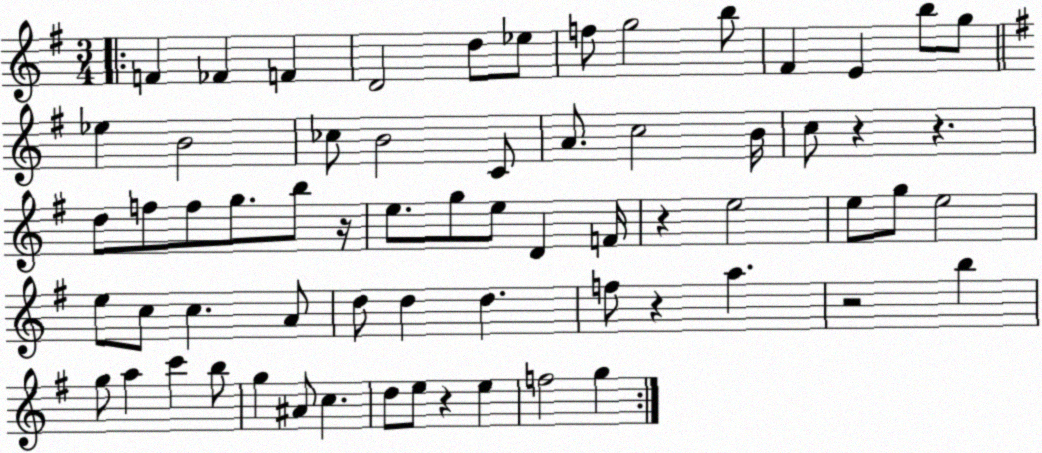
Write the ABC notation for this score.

X:1
T:
M:3/4
L:1/8
K:G
|: =F2 _F2 =F2 | D4 d _e | =f g4 b | F2 E2 b g ||
K:Em
_e2 B4 | _c B4 =C | A3/2 c4 B/2 | c z2 z3 |
d =f =f g3/2 b z/2 | e3/2 g e D2 =F/2 | z2 e4 | e g e4 |
e c c3 A | d d2 d3 | =f z2 a3 | z4 b2 |
g a2 c'2 b | g2 ^A c3 | d e z2 e2 | =f4 g2 :|